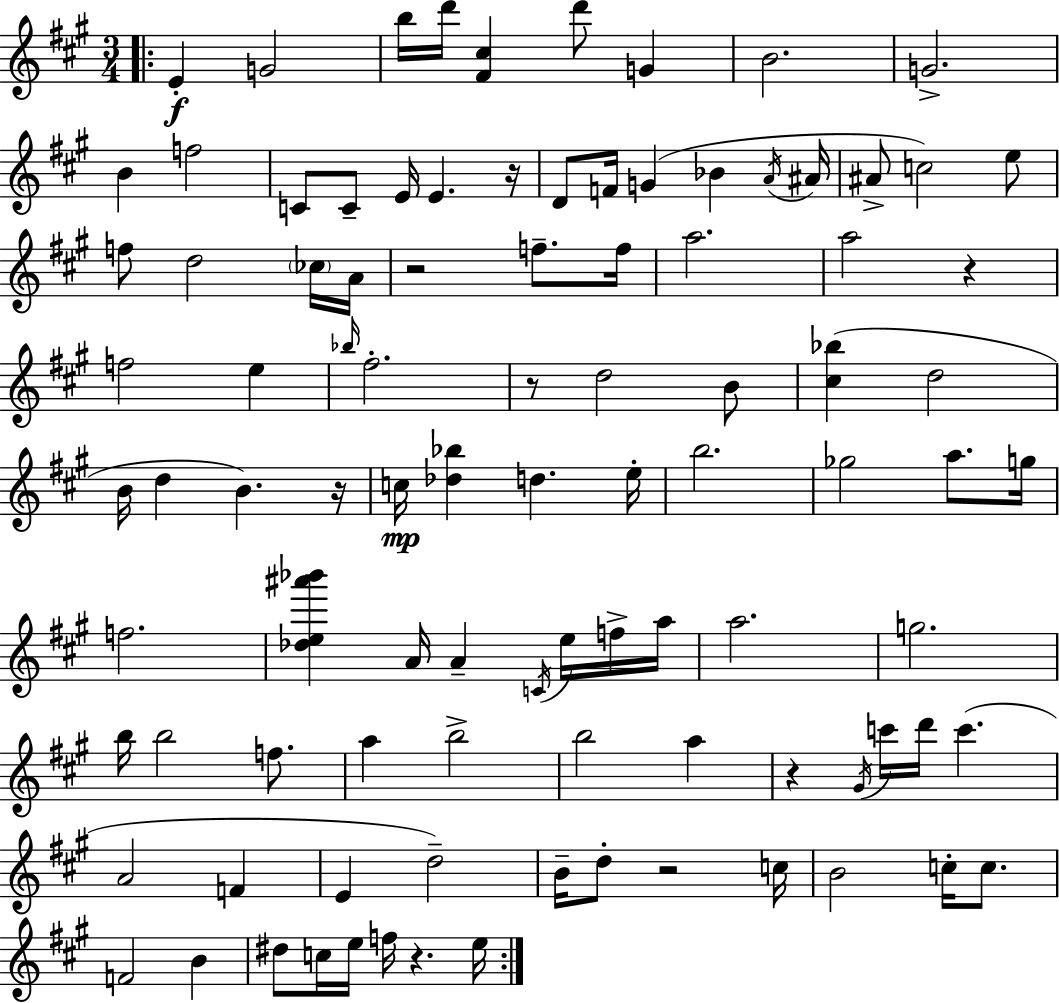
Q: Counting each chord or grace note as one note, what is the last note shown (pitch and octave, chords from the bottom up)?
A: E5